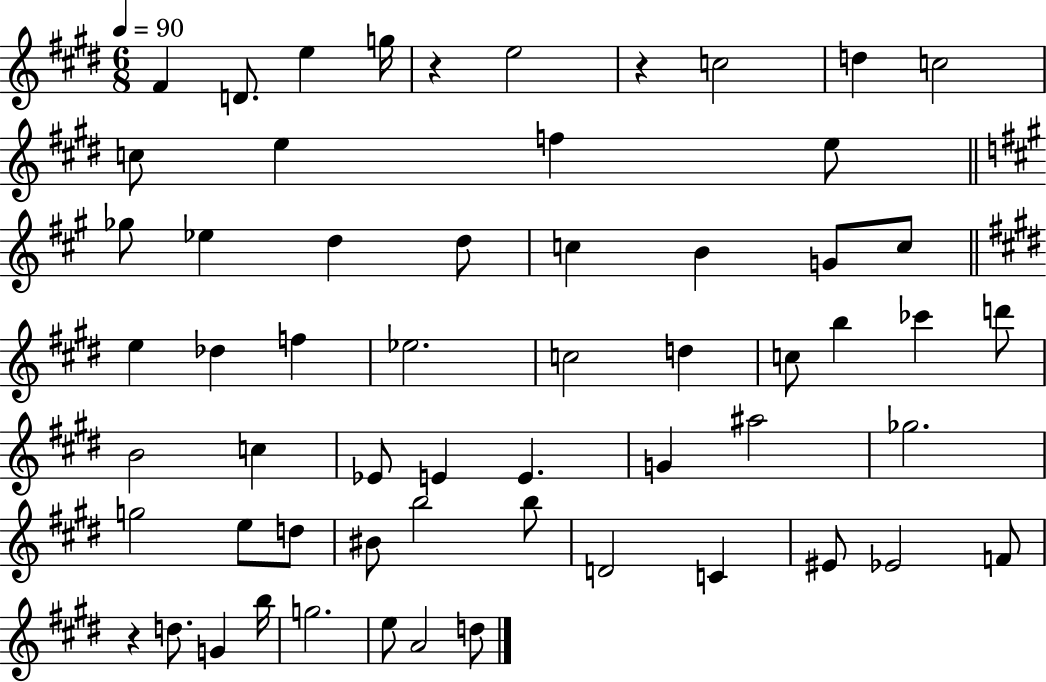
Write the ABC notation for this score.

X:1
T:
M:6/8
L:1/8
Q:1/4=90
K:E
F2 =D3/2 e2 =g/2 | z2 e4 | z2 =c4 | =d2 =c4 |
=c e2 =f2 e ||
K:A
_g _e2 d2 d | =c2 B2 =G =c ||
K:E
e2 _d2 =f2 | _e6 | =c4 =d2 | =c b2 _c'2 =d' |
B4 =c2 | _E =E2 =E3 | =G2 ^a4 | _g6 |
=g4 e =d | ^B =b4 =b | =D4 =C2 | ^E _E4 =F |
z2 =d3/2 =G2 b/2 | =g6 | e A4 =d |]